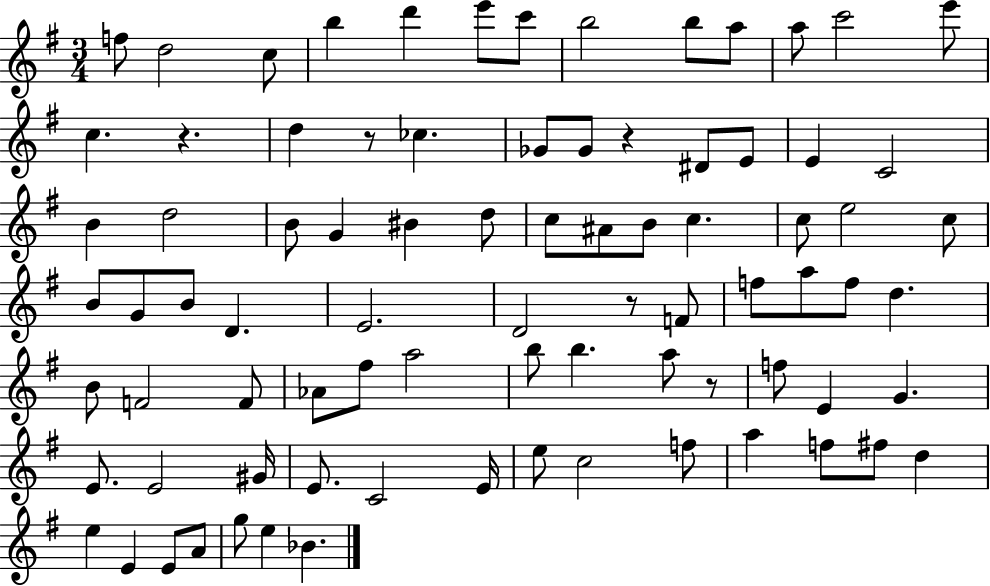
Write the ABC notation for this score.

X:1
T:
M:3/4
L:1/8
K:G
=f d4 c | b2 d'2 e' c' | b4 b a | a c'4 e' |
c3 z3 | d2 z _c3 | _G _G z2 ^D E | E2 C4 |
B2 d4 | B G2 ^B2 d | c ^A B c3 | c e4 c |
B G B D3 | E6 | D4 z =F | =f a =f d3 |
B =F4 =F | _A f =a4 | b b3 a z | =f E2 G3 |
E3/2 E4 ^G/2 | E3/2 C4 E/2 | e c4 =f | a2 =f ^f d2 |
e2 E2 E A | g e2 _B3 |]